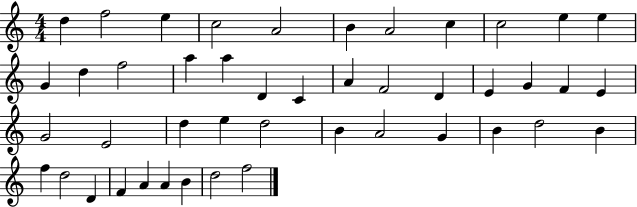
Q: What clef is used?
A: treble